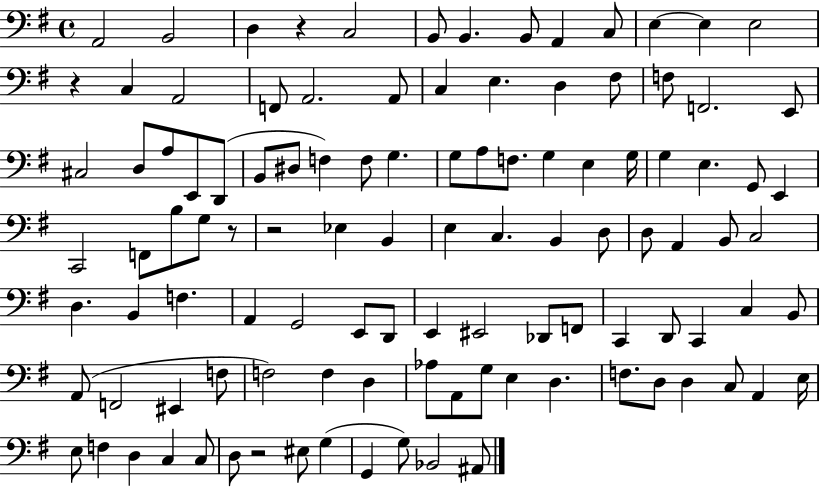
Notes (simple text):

A2/h B2/h D3/q R/q C3/h B2/e B2/q. B2/e A2/q C3/e E3/q E3/q E3/h R/q C3/q A2/h F2/e A2/h. A2/e C3/q E3/q. D3/q F#3/e F3/e F2/h. E2/e C#3/h D3/e A3/e E2/e D2/e B2/e D#3/e F3/q F3/e G3/q. G3/e A3/e F3/e. G3/q E3/q G3/s G3/q E3/q. G2/e E2/q C2/h F2/e B3/e G3/e R/e R/h Eb3/q B2/q E3/q C3/q. B2/q D3/e D3/e A2/q B2/e C3/h D3/q. B2/q F3/q. A2/q G2/h E2/e D2/e E2/q E#2/h Db2/e F2/e C2/q D2/e C2/q C3/q B2/e A2/e F2/h E#2/q F3/e F3/h F3/q D3/q Ab3/e A2/e G3/e E3/q D3/q. F3/e. D3/e D3/q C3/e A2/q E3/s E3/e F3/q D3/q C3/q C3/e D3/e R/h E#3/e G3/q G2/q G3/e Bb2/h A#2/e